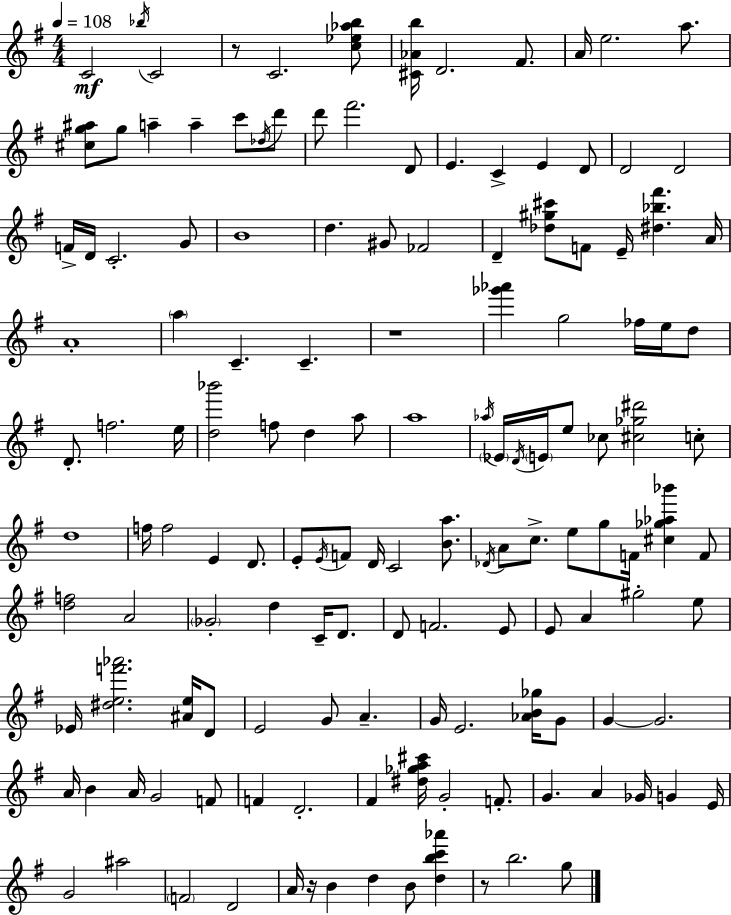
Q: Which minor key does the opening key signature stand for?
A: E minor